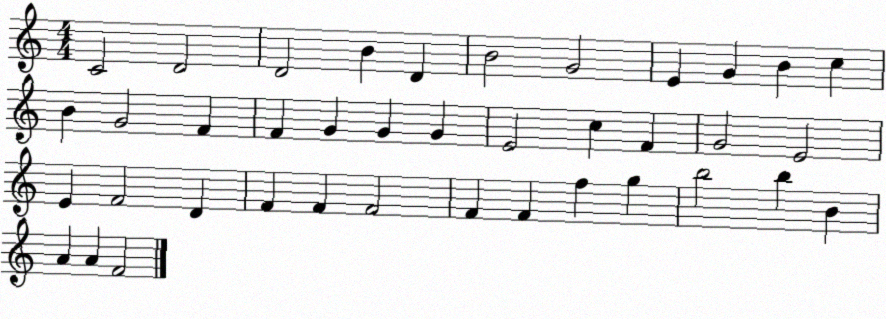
X:1
T:
M:4/4
L:1/8
K:C
C4 D4 | D4 B2 D2 | B4 G4 | E2 G2 B2 c2 |
B2 G4 F2 | F2 G2 G2 G2 | E4 c2 F2 | G4 E4 |
E2 F4 D2 | F2 F2 F4 | F2 F2 f2 g2 | b4 b2 B2 |
A2 A2 F4 |]